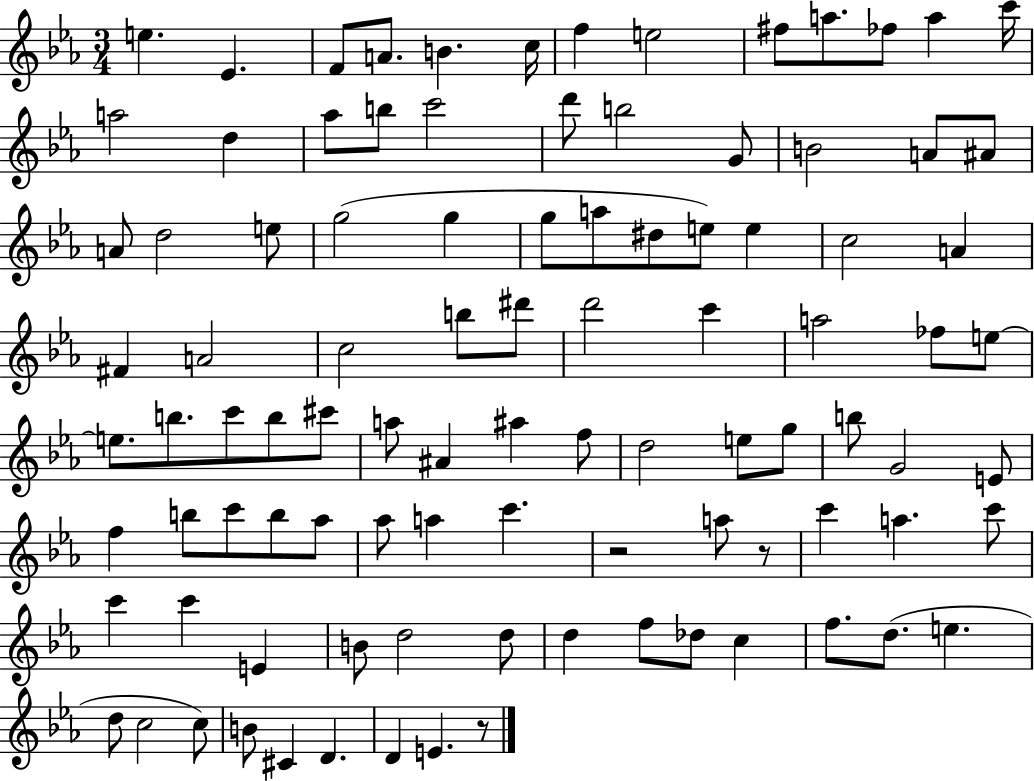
E5/q. Eb4/q. F4/e A4/e. B4/q. C5/s F5/q E5/h F#5/e A5/e. Fb5/e A5/q C6/s A5/h D5/q Ab5/e B5/e C6/h D6/e B5/h G4/e B4/h A4/e A#4/e A4/e D5/h E5/e G5/h G5/q G5/e A5/e D#5/e E5/e E5/q C5/h A4/q F#4/q A4/h C5/h B5/e D#6/e D6/h C6/q A5/h Fb5/e E5/e E5/e. B5/e. C6/e B5/e C#6/e A5/e A#4/q A#5/q F5/e D5/h E5/e G5/e B5/e G4/h E4/e F5/q B5/e C6/e B5/e Ab5/e Ab5/e A5/q C6/q. R/h A5/e R/e C6/q A5/q. C6/e C6/q C6/q E4/q B4/e D5/h D5/e D5/q F5/e Db5/e C5/q F5/e. D5/e. E5/q. D5/e C5/h C5/e B4/e C#4/q D4/q. D4/q E4/q. R/e